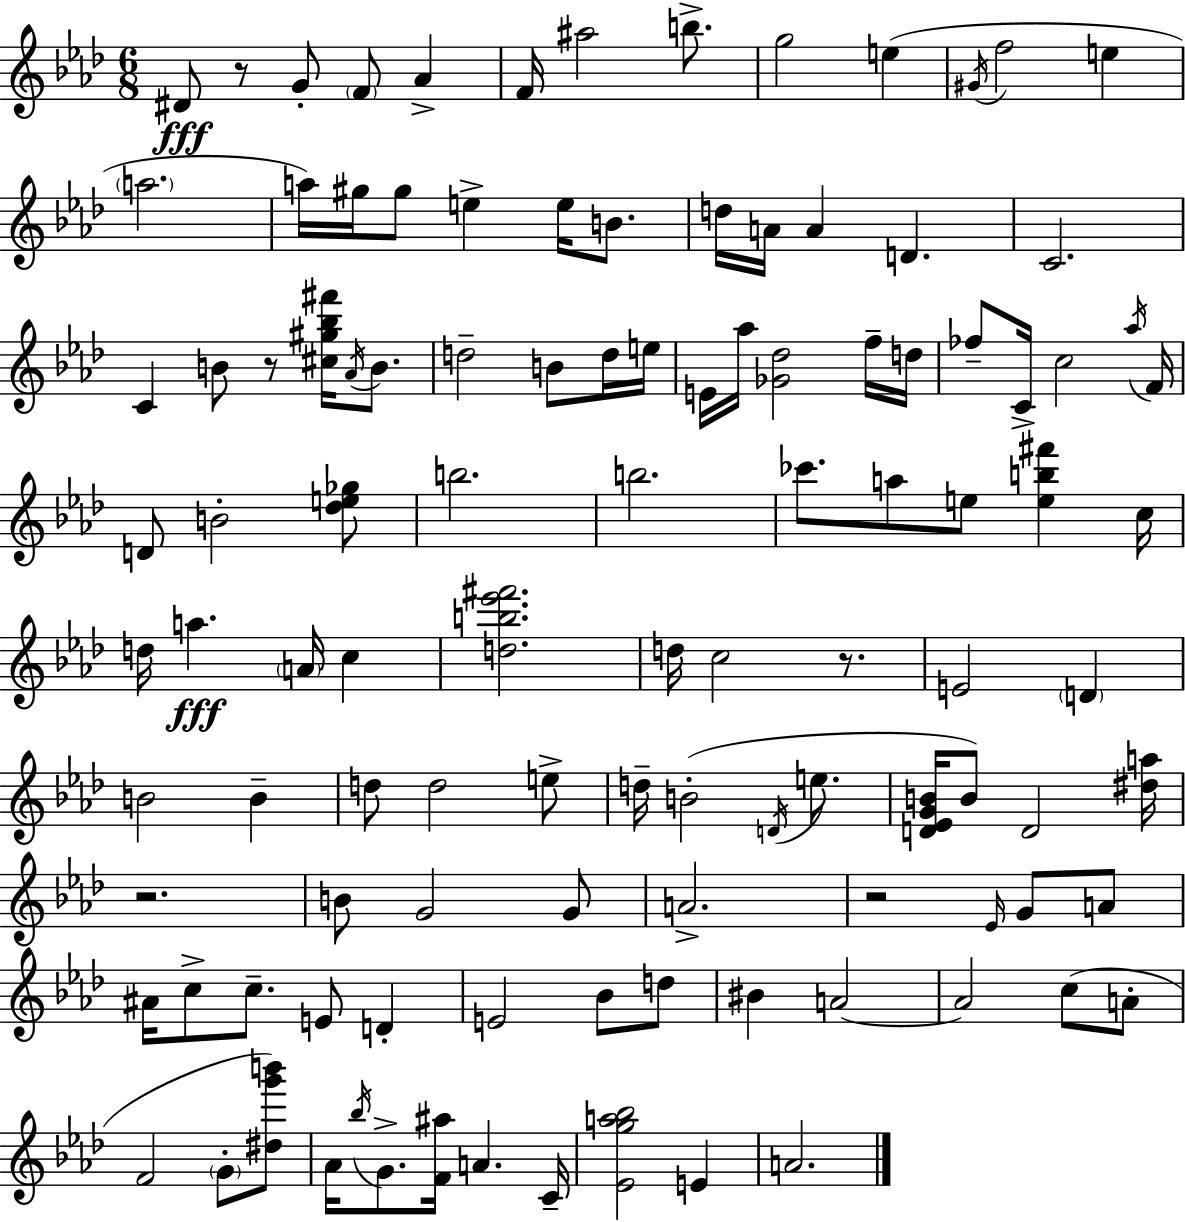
D#4/e R/e G4/e F4/e Ab4/q F4/s A#5/h B5/e. G5/h E5/q {G#4/s} F5/h E5/q A5/h. A5/s G#5/s G#5/e E5/q E5/s B4/e. D5/s A4/s A4/q D4/q. C4/h. C4/q B4/e R/e [C#5,G#5,Bb5,F#6]/s {Ab4/s} B4/e. D5/h B4/e D5/s E5/s E4/s Ab5/s [Gb4,Db5]/h F5/s D5/s Fb5/e C4/s C5/h {Ab5/s} F4/s D4/e B4/h [Db5,E5,Gb5]/e B5/h. B5/h. Cb6/e. A5/e E5/e [E5,B5,F#6]/q C5/s D5/s A5/q. A4/s C5/q [D5,B5,Eb6,F#6]/h. D5/s C5/h R/e. E4/h D4/q B4/h B4/q D5/e D5/h E5/e D5/s B4/h {D4/s} E5/e. [D4,Eb4,G4,B4]/s B4/e D4/h [D#5,A5]/s R/h. B4/e G4/h G4/e A4/h. R/h {Eb4/s} G4/e A4/e A#4/s C5/e C5/e. E4/e D4/q E4/h Bb4/e D5/e B#4/q A4/h A4/h C5/e A4/e F4/h G4/e [D#5,G6,B6]/e Ab4/s {Bb5/s} G4/e. [F4,A#5]/s A4/q. C4/s [Eb4,G5,A5,Bb5]/h E4/q A4/h.